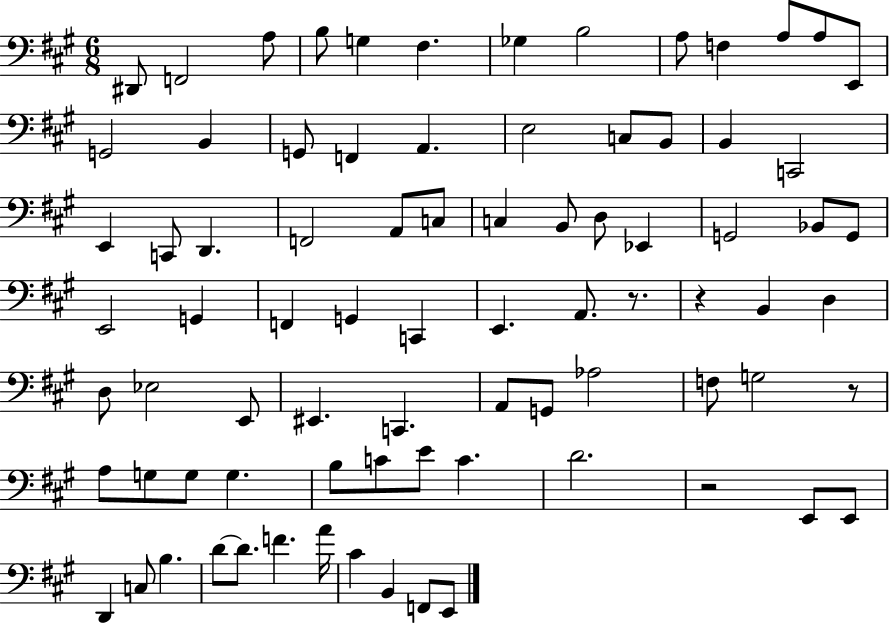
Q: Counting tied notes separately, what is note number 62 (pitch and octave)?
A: E4